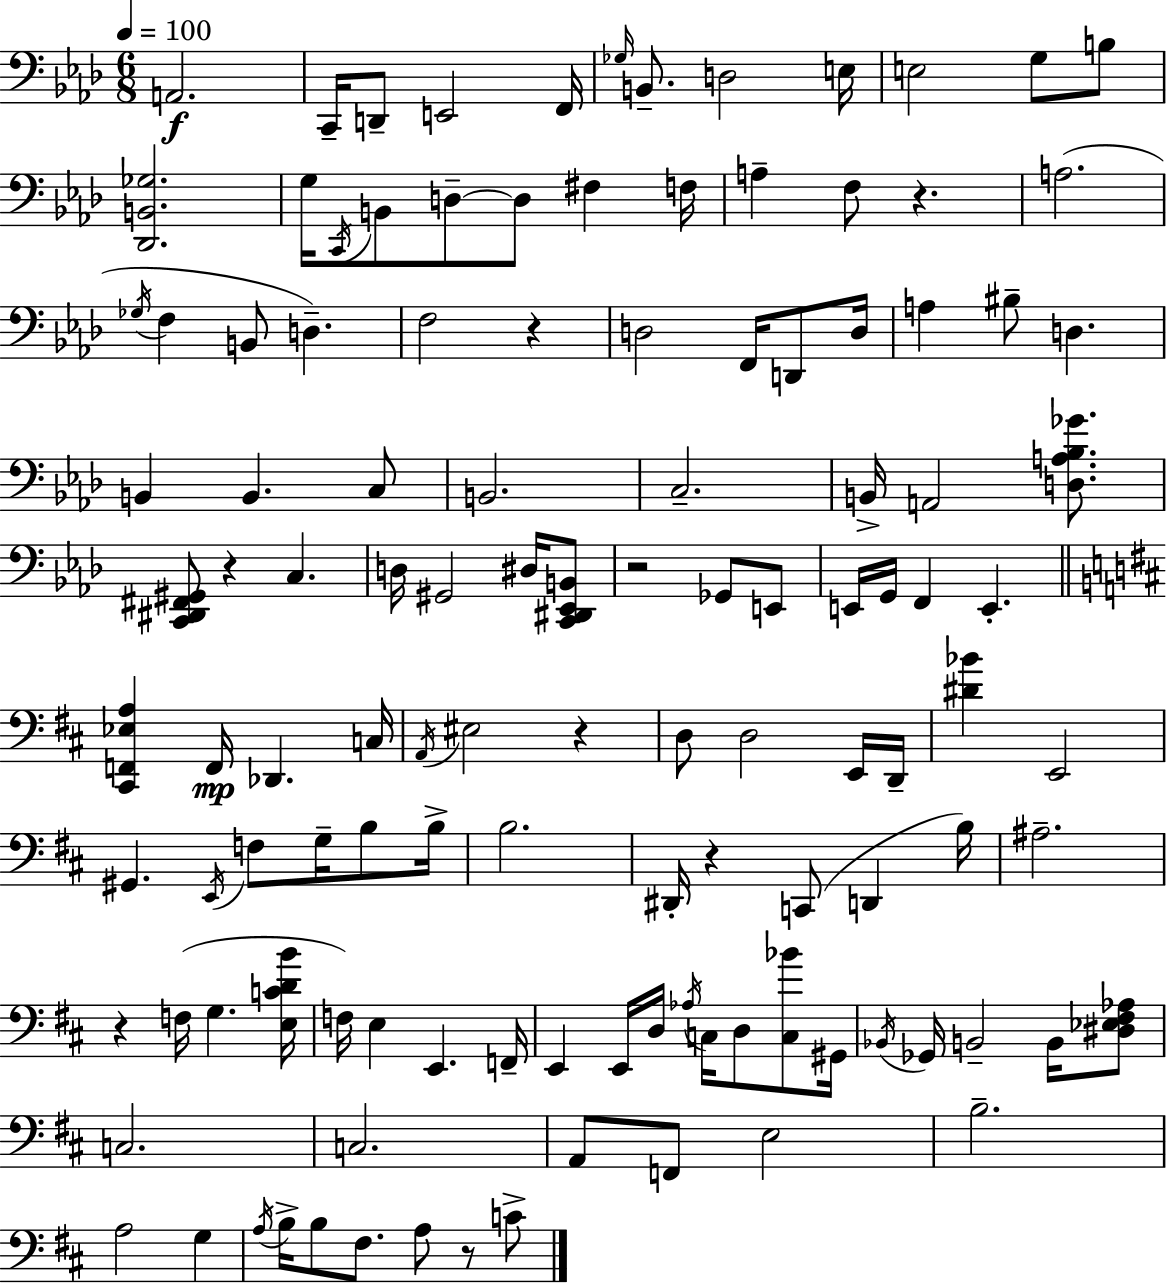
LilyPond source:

{
  \clef bass
  \numericTimeSignature
  \time 6/8
  \key f \minor
  \tempo 4 = 100
  a,2.\f | c,16-- d,8-- e,2 f,16 | \grace { ges16 } b,8.-- d2 e16 | e2 g8 b8 | \break <des, b, ges>2. | g16 \acciaccatura { c,16 } b,8 d8--~ d8 fis4 f16 | a4-- f8 r4. | a2.( | \break \acciaccatura { ges16 } f4 b,8 d4.--) | f2 r4 | d2 f,16 d,8 d16 | a4 bis8-- d4. | \break b,4 b,4. c8 | b,2. | c2.-- | b,16-> a,2 <d a bes ges'>8. | \break <c, dis, fis, gis,>8 r4 c4. | d16 gis,2 dis16 <c, dis, ees, b,>8 | r2 ges,8 e,8 | e,16 g,16 f,4 e,4.-. | \break \bar "||" \break \key b \minor <cis, f, ees a>4 f,16\mp des,4. c16 | \acciaccatura { a,16 } eis2 r4 | d8 d2 e,16 d,16-- | <dis' bes'>4 e,2 | \break gis,4. \acciaccatura { e,16 } f8 g16-- b8 b16-> | b2. | dis,16-. r4 c,8( d,4 b16) | ais2.-- | \break r4 f16( g4. <e c' d' b'>16 | f16) e4 e,4. f,16-- | e,4 e,16 d16 \acciaccatura { aes16 } c16 d8 <c bes'>8 gis,16 | \acciaccatura { bes,16 } ges,16 b,2-- b,16 <dis ees fis aes>8 | \break c2. | c2. | a,8 f,8 e2 | b2.-- | \break a2 g4 | \acciaccatura { a16 } b16-> b8 fis8. a8 r8 c'8-> | \bar "|."
}